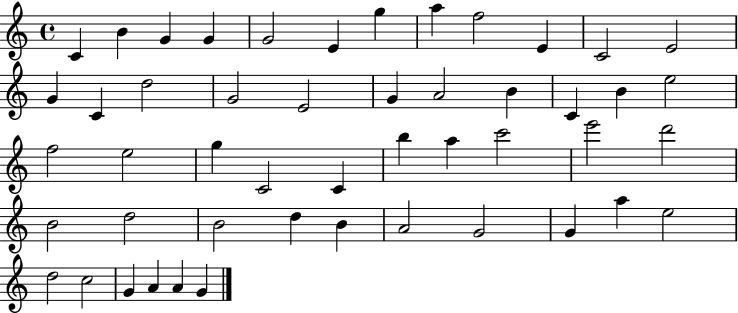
{
  \clef treble
  \time 4/4
  \defaultTimeSignature
  \key c \major
  c'4 b'4 g'4 g'4 | g'2 e'4 g''4 | a''4 f''2 e'4 | c'2 e'2 | \break g'4 c'4 d''2 | g'2 e'2 | g'4 a'2 b'4 | c'4 b'4 e''2 | \break f''2 e''2 | g''4 c'2 c'4 | b''4 a''4 c'''2 | e'''2 d'''2 | \break b'2 d''2 | b'2 d''4 b'4 | a'2 g'2 | g'4 a''4 e''2 | \break d''2 c''2 | g'4 a'4 a'4 g'4 | \bar "|."
}